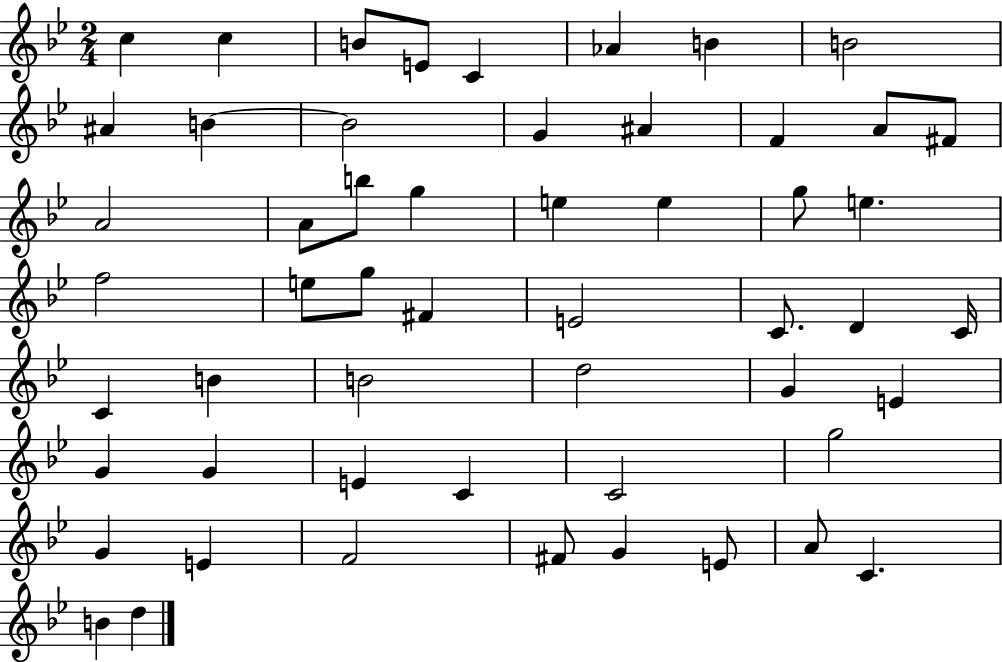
X:1
T:
M:2/4
L:1/8
K:Bb
c2 c2 | =B =E C2 | _A2 =B2 | =B4 |
^A2 =B2- | =B4 | G2 ^A2 | F2 A ^F |
A4 | A =b g2 | =e2 =e2 | g =e3 |
f4 | =e g ^F2 | =E4 | C3/2 D2 C/2 |
C2 =B2 | =B4 | d4 | G2 =E2 |
G2 G2 | =E2 C2 | C4 | g4 |
G2 =E2 | F4 | ^F G2 =E | A C3 |
=B2 d2 |]